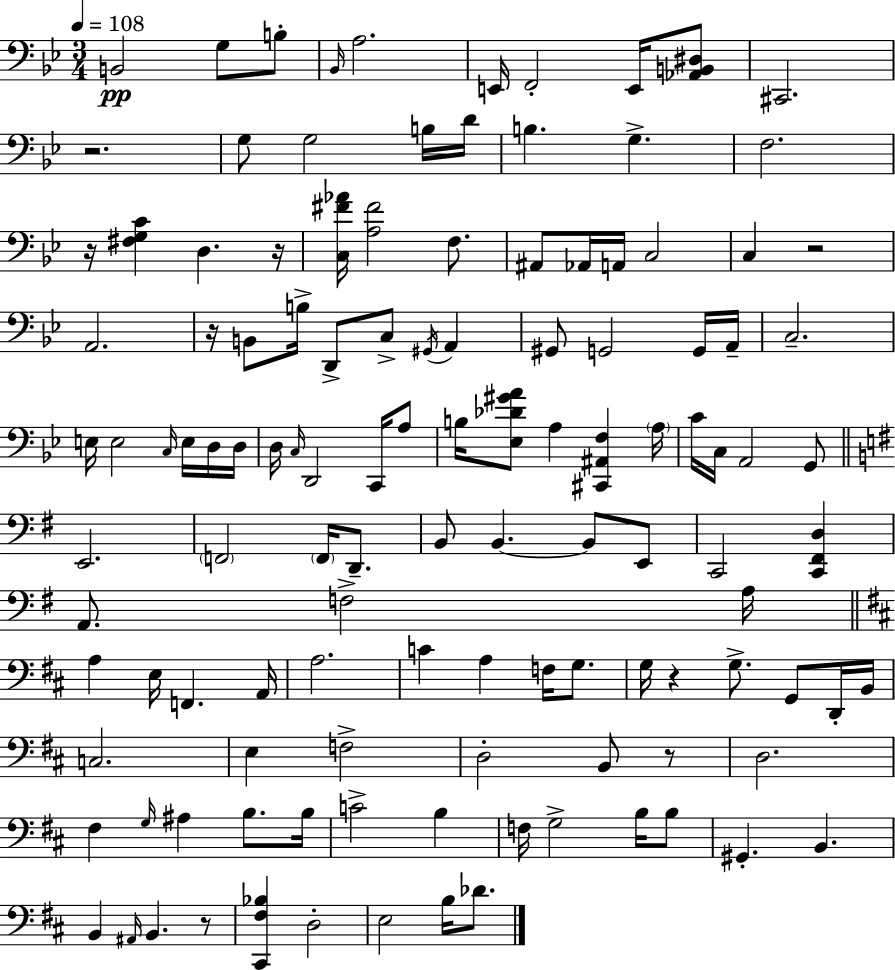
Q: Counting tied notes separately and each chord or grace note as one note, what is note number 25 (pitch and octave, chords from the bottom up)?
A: A2